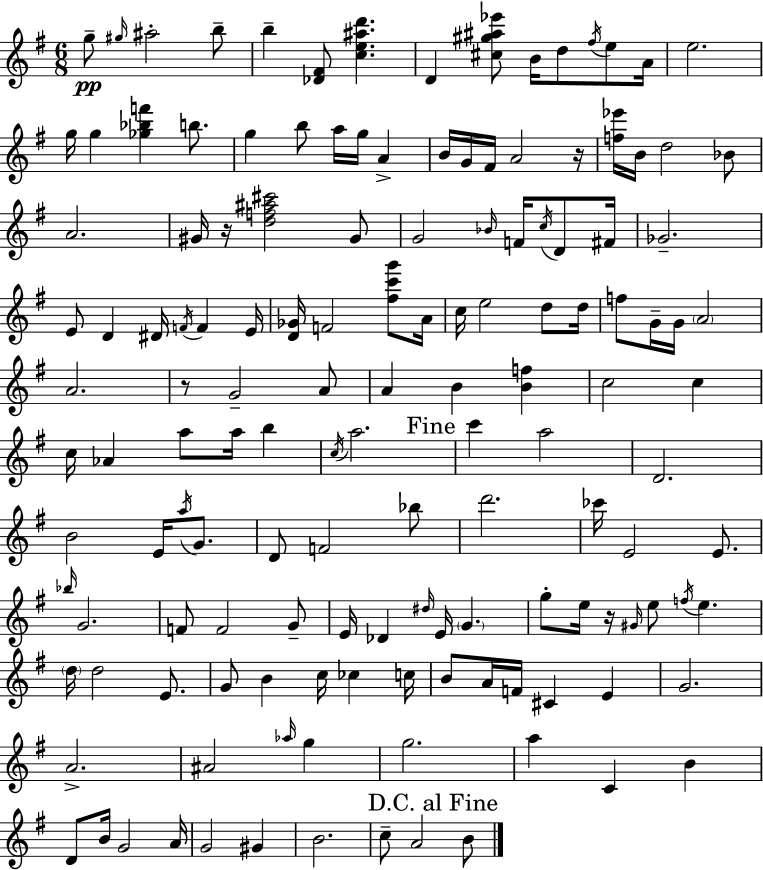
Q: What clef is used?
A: treble